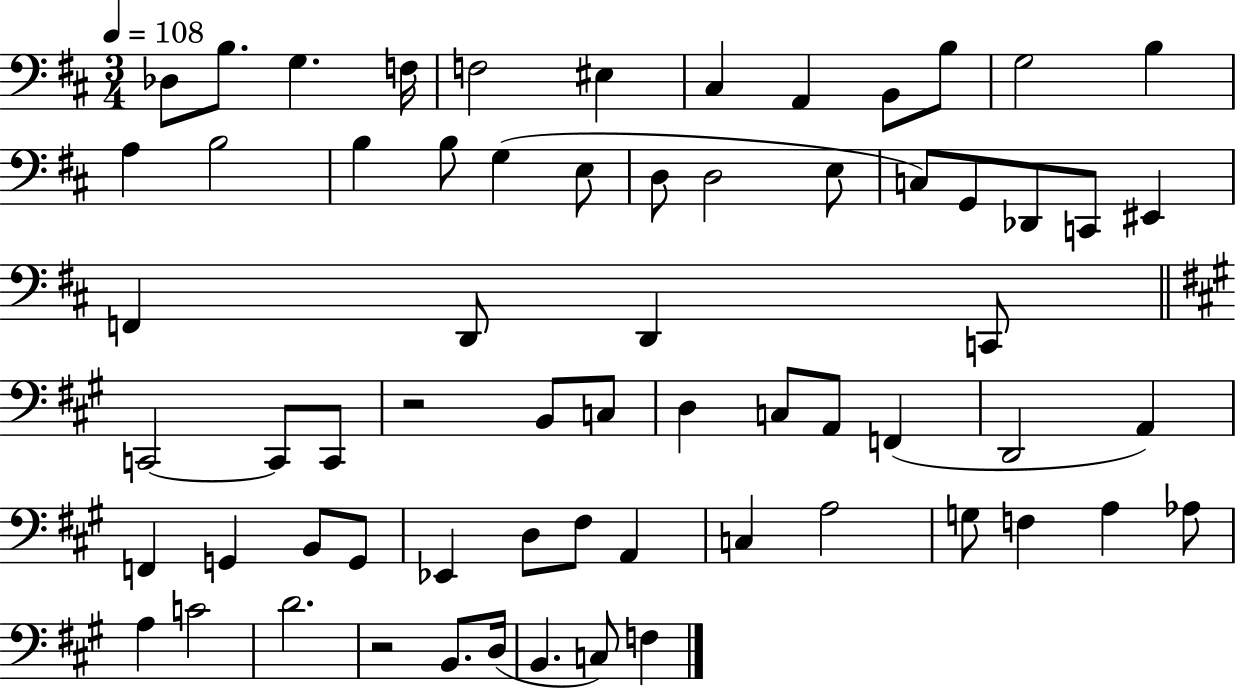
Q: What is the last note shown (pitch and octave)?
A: F3